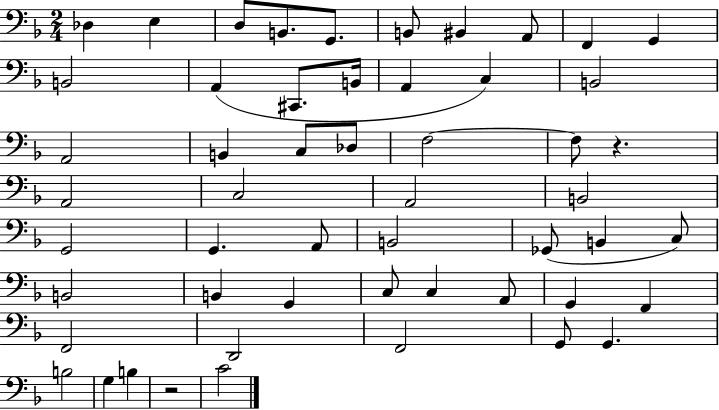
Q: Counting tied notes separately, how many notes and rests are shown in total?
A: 53